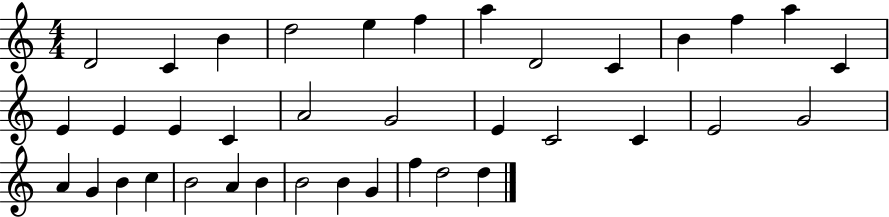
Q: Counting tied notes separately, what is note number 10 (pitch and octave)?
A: B4